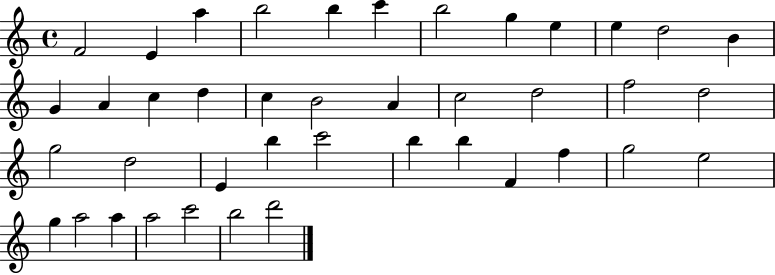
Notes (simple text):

F4/h E4/q A5/q B5/h B5/q C6/q B5/h G5/q E5/q E5/q D5/h B4/q G4/q A4/q C5/q D5/q C5/q B4/h A4/q C5/h D5/h F5/h D5/h G5/h D5/h E4/q B5/q C6/h B5/q B5/q F4/q F5/q G5/h E5/h G5/q A5/h A5/q A5/h C6/h B5/h D6/h